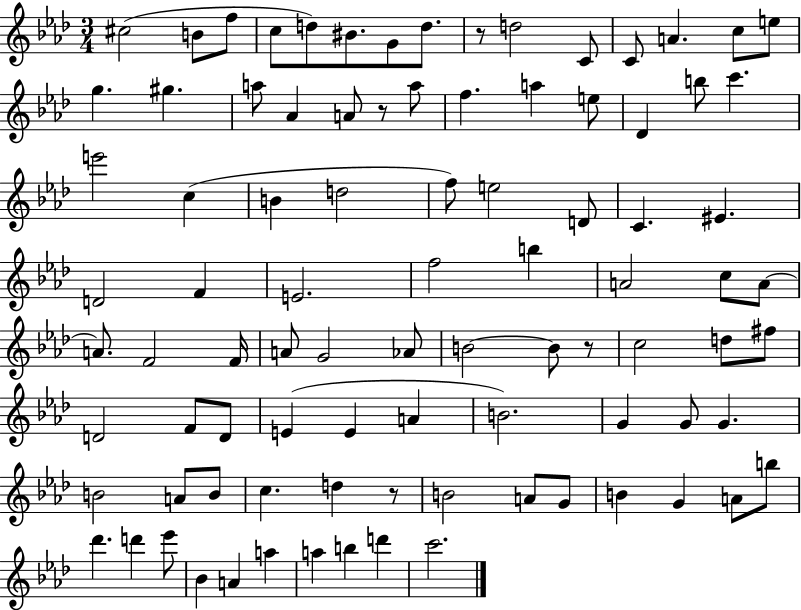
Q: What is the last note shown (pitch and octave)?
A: C6